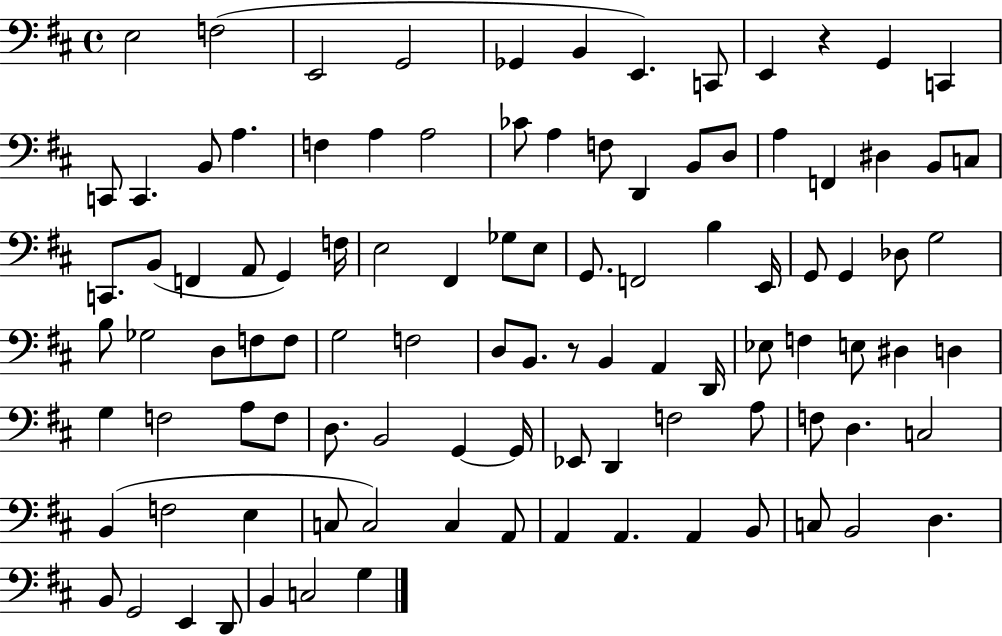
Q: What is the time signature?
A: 4/4